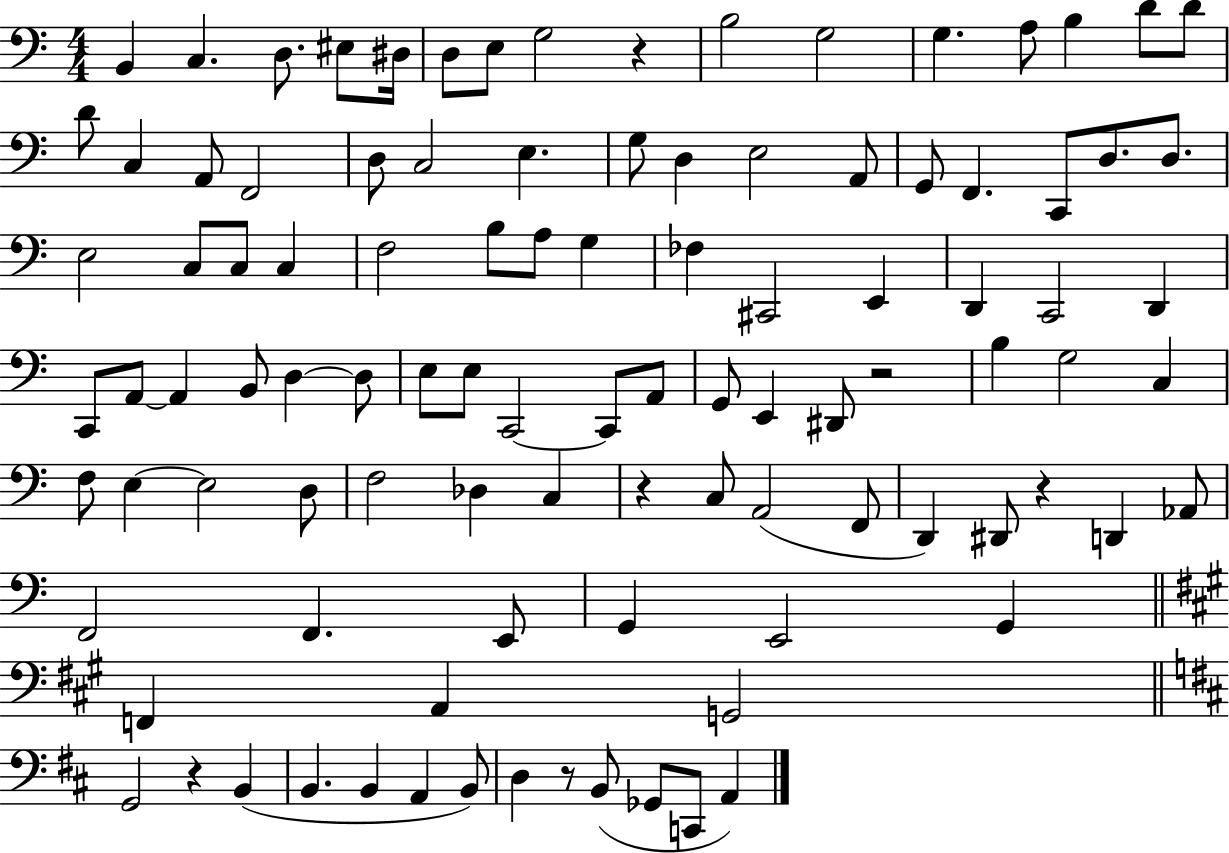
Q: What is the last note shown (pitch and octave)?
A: A2